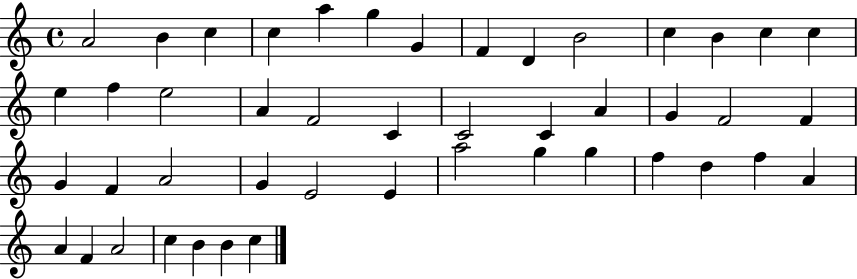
A4/h B4/q C5/q C5/q A5/q G5/q G4/q F4/q D4/q B4/h C5/q B4/q C5/q C5/q E5/q F5/q E5/h A4/q F4/h C4/q C4/h C4/q A4/q G4/q F4/h F4/q G4/q F4/q A4/h G4/q E4/h E4/q A5/h G5/q G5/q F5/q D5/q F5/q A4/q A4/q F4/q A4/h C5/q B4/q B4/q C5/q